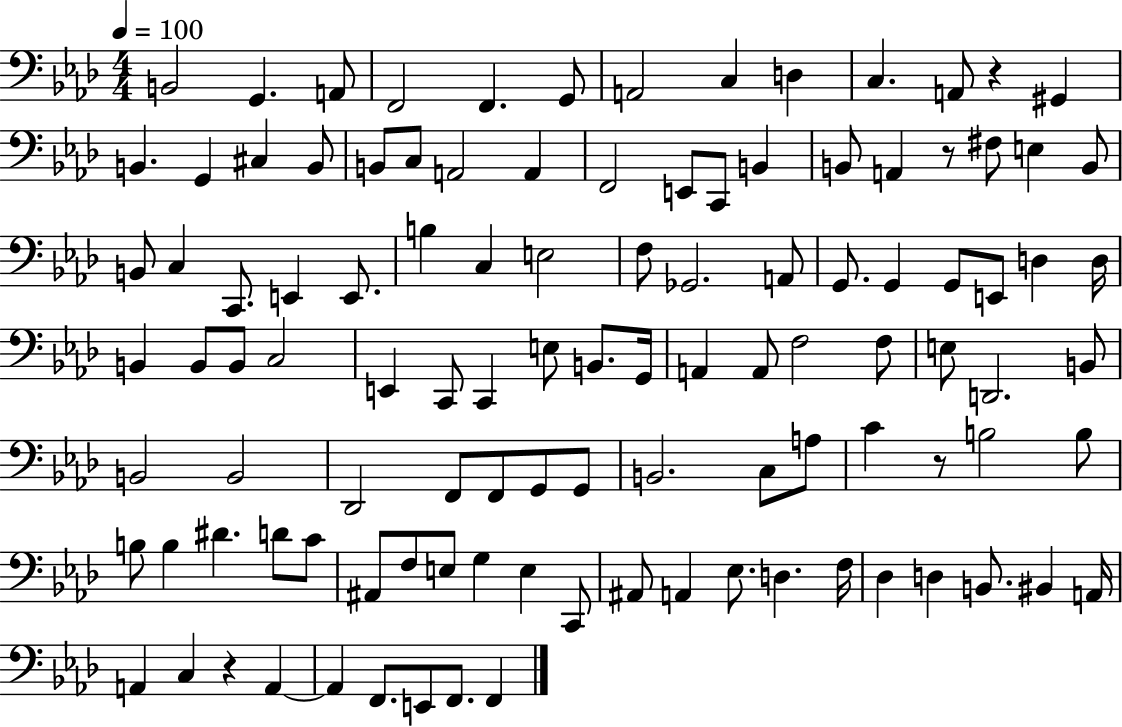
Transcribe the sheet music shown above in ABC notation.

X:1
T:
M:4/4
L:1/8
Q:1/4=100
K:Ab clef=bass
=B,,4 G,,3 =A,, | F,,4 F,,3 G,, | =A,,4 C,2 =D,2 | C,3 =A,, z2 ^G,,2 |
=B,,3 G,,2 ^C,2 =B,, | =B,, C, =A,,4 =A,,2 | F,,4 =E,, C,, =B,,2 | =B,, =A,,2 z ^F, =E,2 =B,, |
=B,, C,2 C,,3/2 =E,,2 =E,,3/2 | =B,2 C,2 =E,4 | F, _G,,6 =A,, | G,,3/2 G,,2 G,, =E,, =D,2 =D,/2 |
=B,,2 =B,, =B,, C,4 | =E,,2 C,, C,,2 =E, =B,,3/2 G,,/2 | =A,,2 =A,, F,4 F, | =E, =D,,6 =B,, |
=B,,4 =B,,4 | D,,4 F,, F,, G,, G,, | =B,,6 C, =A, | C2 z =B,4 =B, |
=B, =B,2 ^D3 =D C | ^A,, F, =E, G,2 =E,2 C,, | ^A,, =A,,2 E,3/2 =D,3 F,/2 | D,2 =D,2 =B,,3/2 ^B,,2 =A,,/2 |
=A,,2 C,2 z2 =A,,2- | =A,,2 F,,3/2 =E,, F,,3/2 F,,2 |]